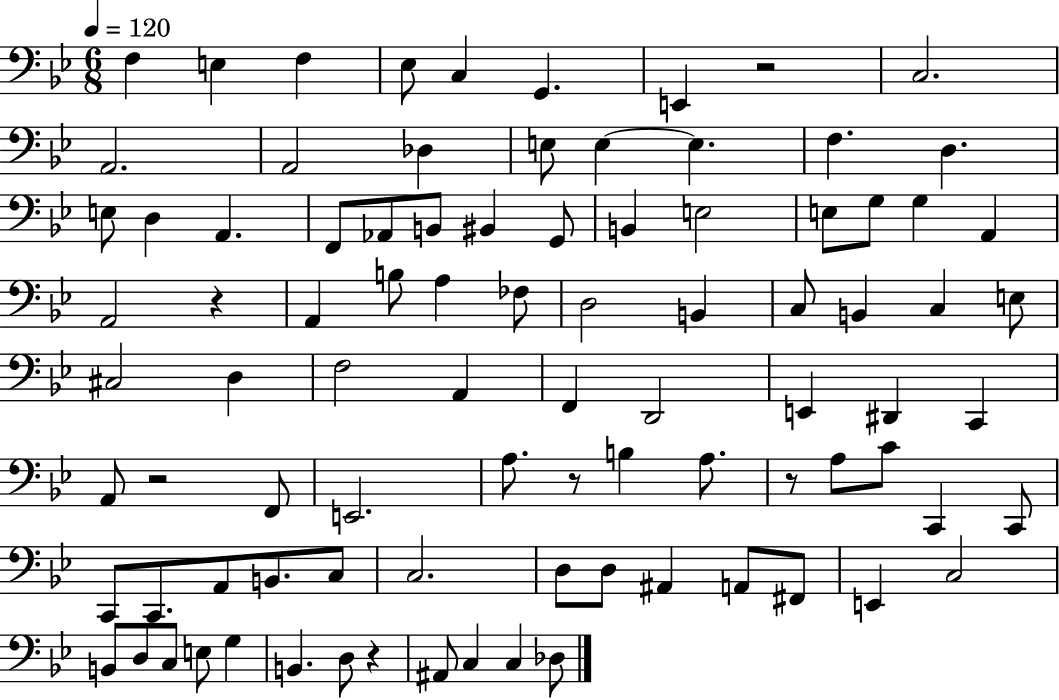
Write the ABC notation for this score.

X:1
T:
M:6/8
L:1/8
Q:1/4=120
K:Bb clef=bass
F,2 =E,2 F,2 | E, C,2 G,,3 | =E,,2 z4 | C,6 |
A,,6 | A,,4 _D,2 | =E, =E,2- =E,3 | F,3 D,3 |
=E, D,2 A,,3 | F,, _A,, =B,, ^B,,2 G,, | =B,,2 =E,4 | =E, G, G,2 A,,2 |
A,,4 z2 | A,,2 =B, A,2 _F, | D,4 =B,,2 | C, =B,,2 C,2 =E, |
^C,4 D,2 | F,4 A,,2 | F,,2 D,,4 | =E,,2 ^D,,2 C,,2 |
A,, z4 F,, | =E,,6 | A,3/2 z =B,2 A,3/2 | z A, C C,,2 C,, |
C,, C,,3/2 A,, =B,,3/2 C, | C,6 | D, D, ^A,,2 =A,, ^F,, | =E,,2 C,4 |
=B,, D, C, =E, G,2 | =B,,3 D, z2 | ^A,, C,2 C,2 _D, |]